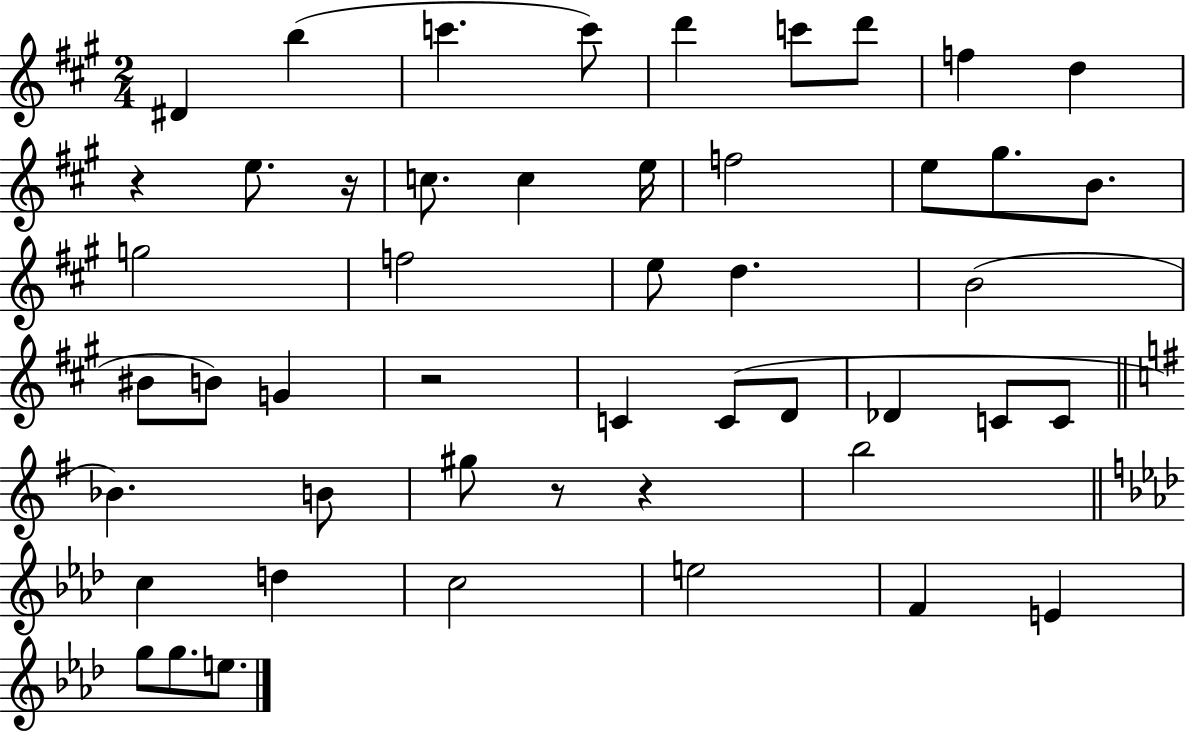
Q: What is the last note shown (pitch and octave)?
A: E5